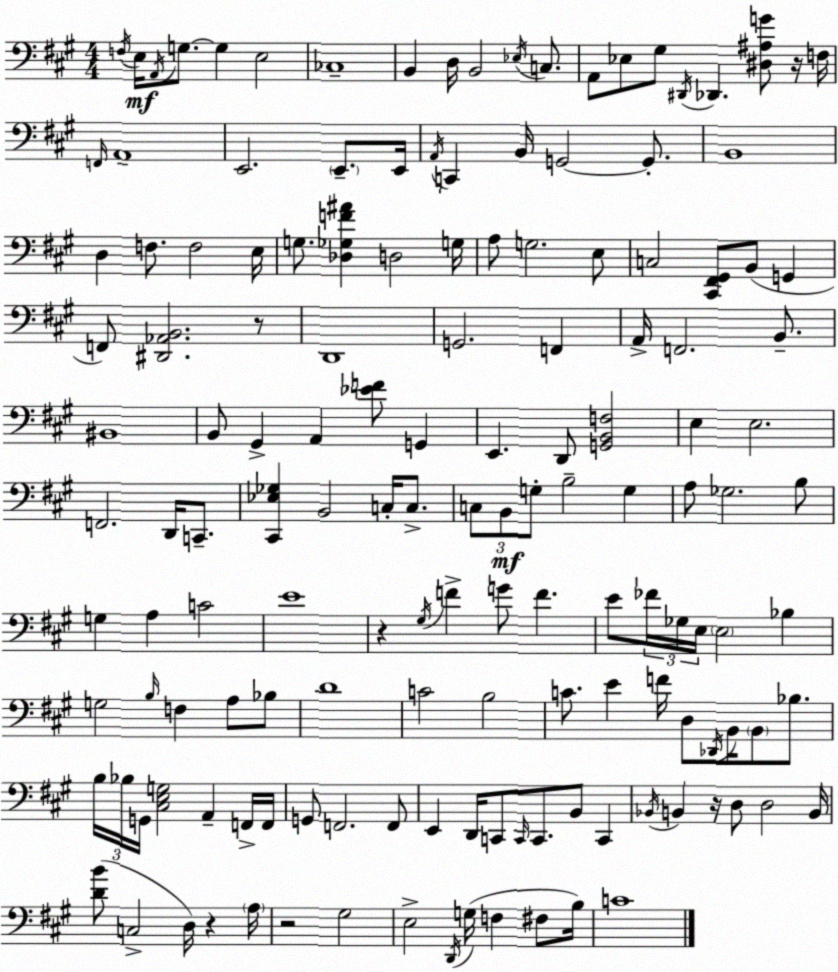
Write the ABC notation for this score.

X:1
T:
M:4/4
L:1/8
K:A clef=bass
{/=F,/2} !mf!E,/2 {/A,,/2} =G,3/2- =G,2 E,4 | !tenuto!_C,8 | B,,2 D,/2 B,,4 {/_E,/2} =C,3/2 | A,, _E, G, {/^D,,/2} _D,,3 [^D,^A,=G] z/2 =F,/2 |
{=F,,/2} !tenuto!A,,8 | E,,6 !tenuto!E,,3/2 E,,/2 | {/A,,/2} =C,,2 B,,/2 =G,,4- .=G,,3/2 | B,,8 |
D,2 =F,3/2 =F,4 E,/2 | =G,3/2 [_D,_G,=F^A]2 =D,4 =G,/2 | A, =G,6 E, | =C,4 [^C,,F,,G,,] (B,, =G,,2 |
=F,,) [^D,,_A,,B,,]6 z | D,,8 | =G,,6 =F,,2 | !accent!A,,/2 =F,,6 !tenuto!B,,3/2 |
^B,,8 | B,, !accent!G,,2 A,,2 [_E=F] =G,,2 | E,,3 D,, [=G,,B,,=F,]4 | E,2 E,6 |
=F,,6 D,,/2 !tenuto!=C,,3/2 | [C,,_E,_G,]2 B,,4 .=C,/2 !accent!=C,3/2 | (3=C, !mf!B,, .=G, !tenuto!B,4 =G,2 | A, _G,6 B, |
=G,2 A,2 =C4 | E8 | z2 {/G,/2} !accent!=F2 =G =F3 | E (3_F/2 _G,/2 E,/2 E,4 _B,2 |
=G,4 {B,/2} =F,2 A, _B, | D8 | =C4 B,4 | =C3/2 E2 =F/2 D, {/_D,,/2} B,,/2 B,, _B,3/2 |
(3B,/2 _B,/2 =G,,/2 [C,E,=G,]4 !tenuto!A,,2 !accent!=F,,/2 =F,,/2 | =G,, =F,,6 =F,, | E,,2 D,,/2 =C,, {=C,,/2} =C,,3/2 B,, =C,,2 | {/_B,,/2} =B,,2 z/2 D, D,4 =B,,/2 |
([DB] !accent!=C,4 D,/2) z2 A,/2 | z4 G,4 | !accent!E,4 {/D,,/2} (=G,/2 =F,2 ^F, B,/2) | =C8 |]